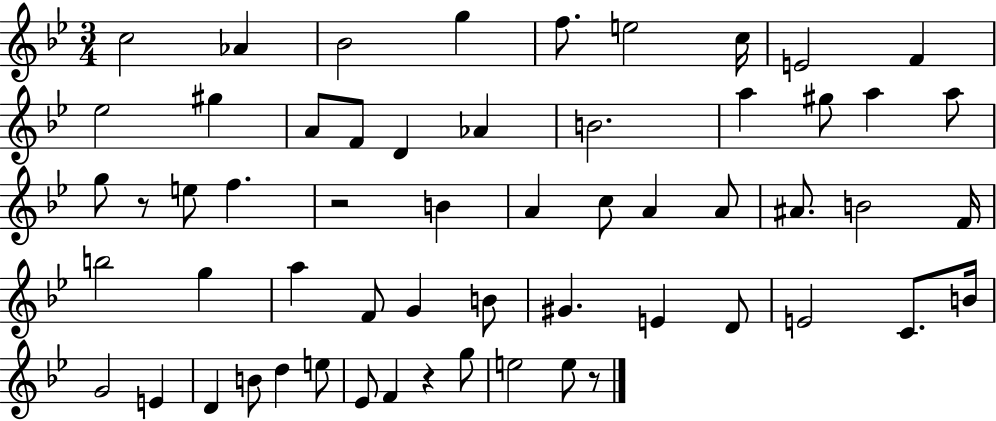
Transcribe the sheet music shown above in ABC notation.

X:1
T:
M:3/4
L:1/8
K:Bb
c4 _A2 | B4 g2 | f3/2 =e4 c/2 | =E4 F2 |
e4 ^g2 | A F D2 _A2 | =B6 | a2 ^g a2 a |
g z =e f3 | z4 =B2 | A2 c A2 A | ^A3/2 =B4 F/2 |
=b4 g2 | a2 F G2 =B | ^G3 =E2 D | =E4 C3/2 =B/2 |
G4 =E2 | D2 =B d2 =e | E F2 z2 g | =e4 =e z |]